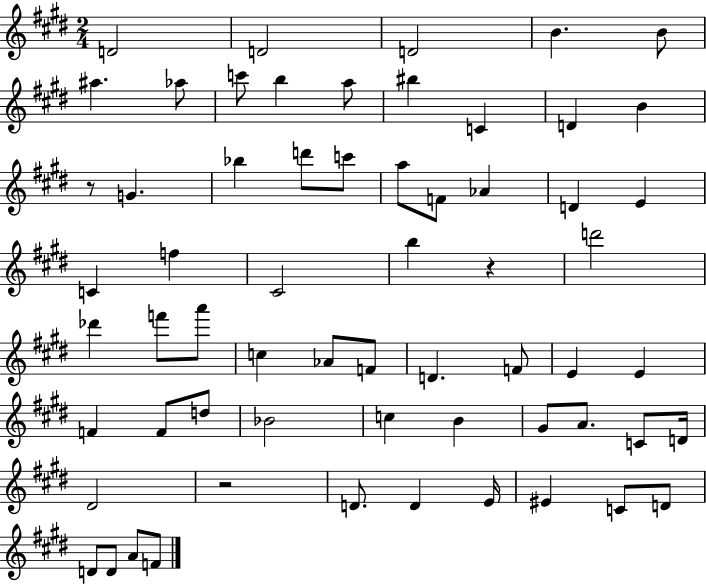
X:1
T:
M:2/4
L:1/8
K:E
=D4 | =D4 | =D4 | B3 B |
^a3 _a | =c' b2 a | ^b2 =C2 | =D2 B2 |
z =G3 | _b2 =d' =c' | a =F _A2 | =D2 E2 |
=C2 =f2 | C4 | b2 z2 | =d'4 |
_d'2 =f' a' | =c2 _A =F | =D3 =F | E2 E2 |
=F2 =F =d | _B4 | =c2 B2 | G A3/2 =C =D/2 |
D4 | z4 | =D3/2 =D2 E/2 | ^E2 =C =D |
=D =D A =F |]